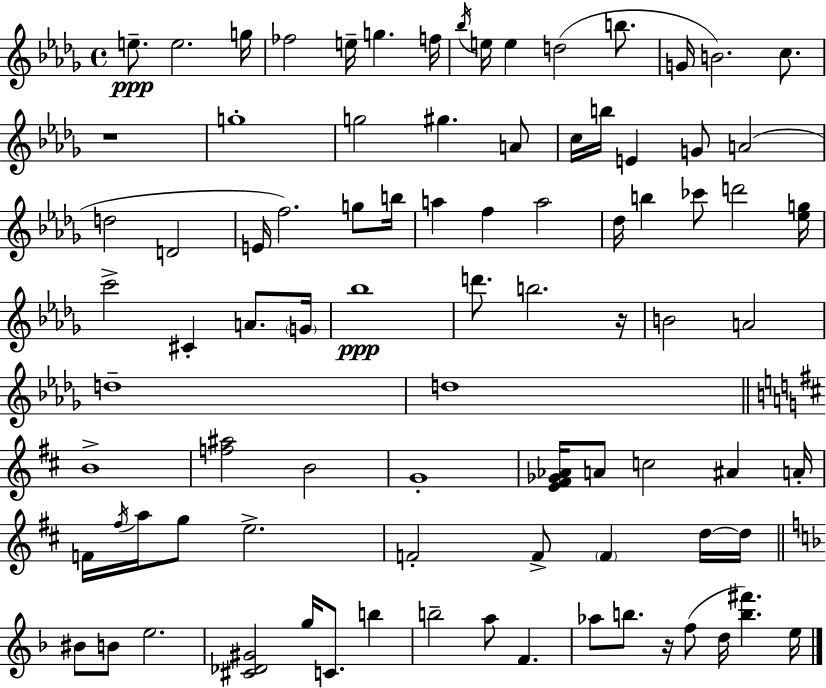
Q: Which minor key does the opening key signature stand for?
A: Bb minor